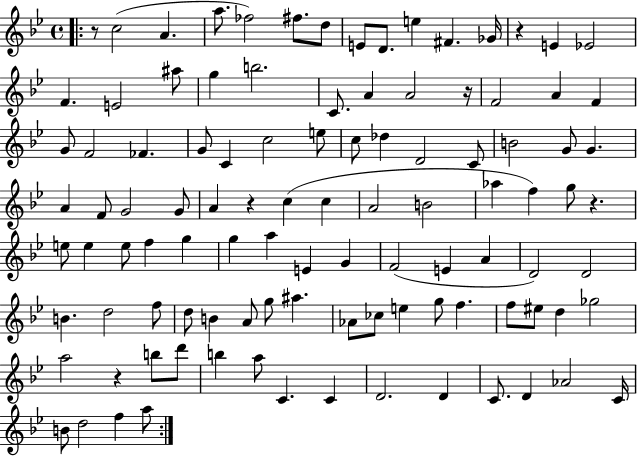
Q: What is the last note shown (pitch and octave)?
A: A5